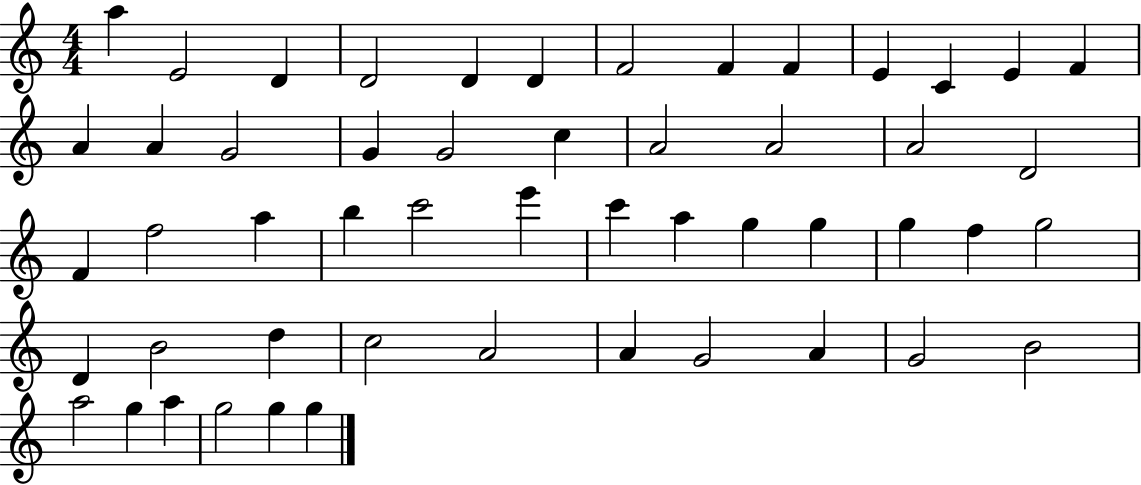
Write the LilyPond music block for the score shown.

{
  \clef treble
  \numericTimeSignature
  \time 4/4
  \key c \major
  a''4 e'2 d'4 | d'2 d'4 d'4 | f'2 f'4 f'4 | e'4 c'4 e'4 f'4 | \break a'4 a'4 g'2 | g'4 g'2 c''4 | a'2 a'2 | a'2 d'2 | \break f'4 f''2 a''4 | b''4 c'''2 e'''4 | c'''4 a''4 g''4 g''4 | g''4 f''4 g''2 | \break d'4 b'2 d''4 | c''2 a'2 | a'4 g'2 a'4 | g'2 b'2 | \break a''2 g''4 a''4 | g''2 g''4 g''4 | \bar "|."
}